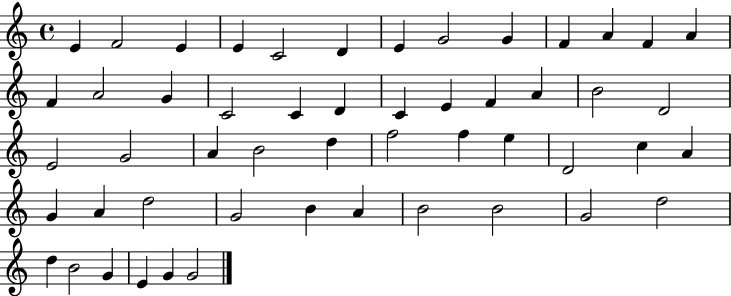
X:1
T:
M:C
L:1/8
K:C
E2 F4 E2 | E2 C4 D2 | E2 G4 G2 | F2 A2 F2 A2 |
F2 A4 G2 | C4 C2 D2 | C2 E2 F2 A2 | B4 D4 |
E4 G4 | A2 B4 d2 | f4 f2 e2 | D4 c2 A2 |
G2 A2 d4 | G4 B2 A2 | B4 B4 | G4 d4 |
d2 B4 G2 | E2 G2 G4 |]